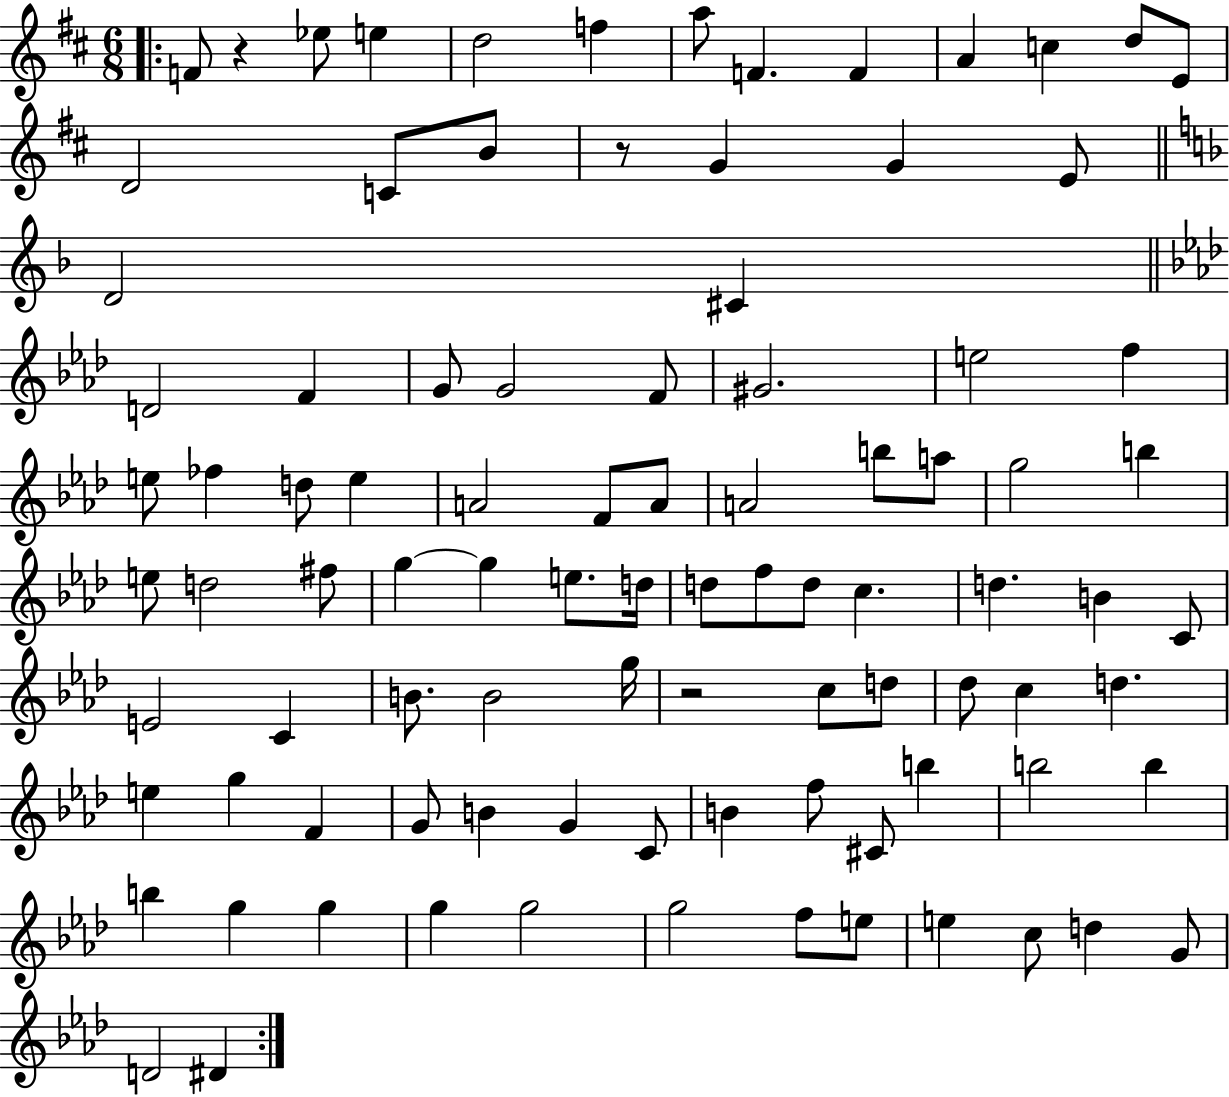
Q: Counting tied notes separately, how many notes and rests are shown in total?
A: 94